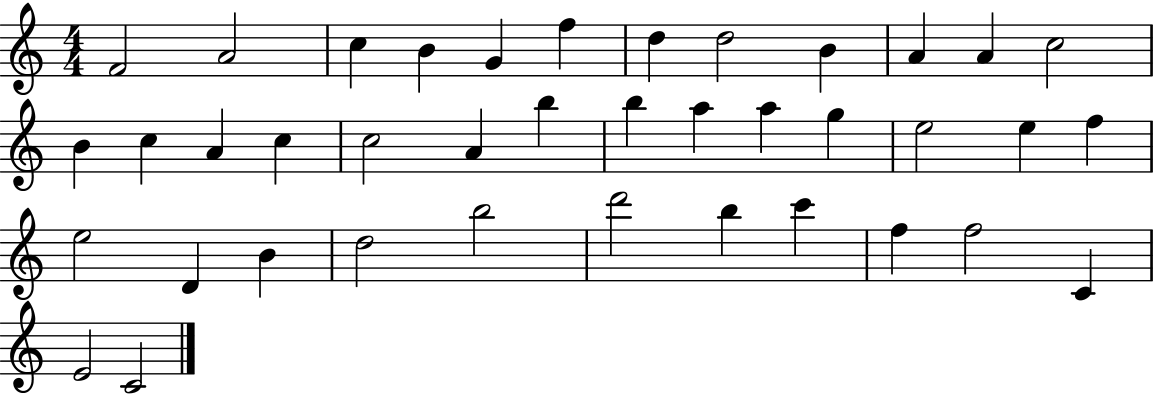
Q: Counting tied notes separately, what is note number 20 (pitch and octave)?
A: B5